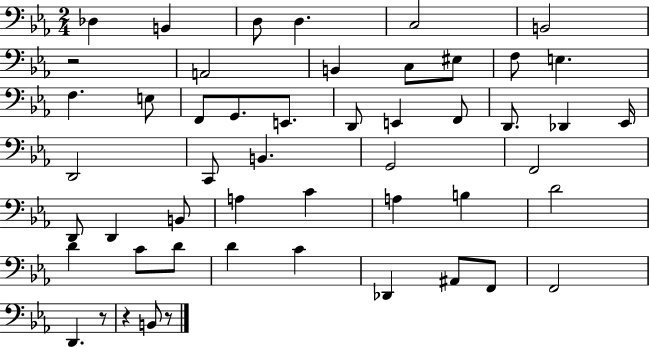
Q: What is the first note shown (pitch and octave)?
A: Db3